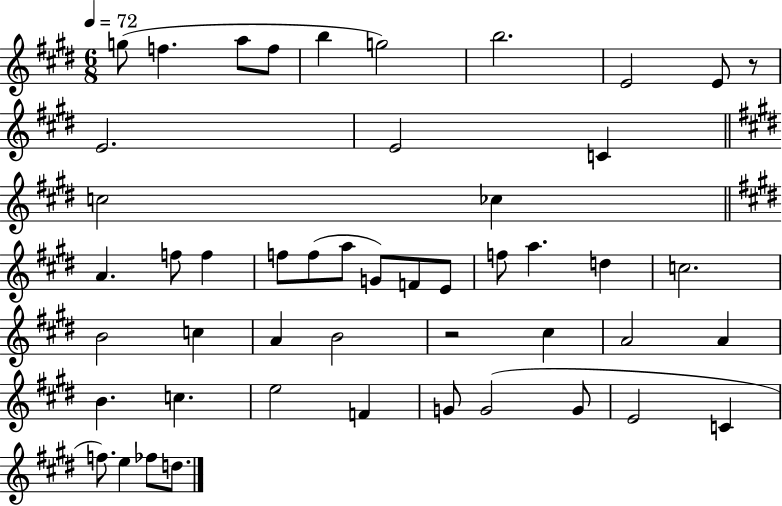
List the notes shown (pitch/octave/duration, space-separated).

G5/e F5/q. A5/e F5/e B5/q G5/h B5/h. E4/h E4/e R/e E4/h. E4/h C4/q C5/h Cb5/q A4/q. F5/e F5/q F5/e F5/e A5/e G4/e F4/e E4/e F5/e A5/q. D5/q C5/h. B4/h C5/q A4/q B4/h R/h C#5/q A4/h A4/q B4/q. C5/q. E5/h F4/q G4/e G4/h G4/e E4/h C4/q F5/e. E5/q Fb5/e D5/e.